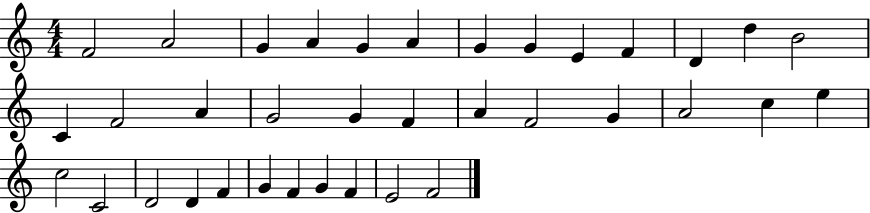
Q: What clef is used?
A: treble